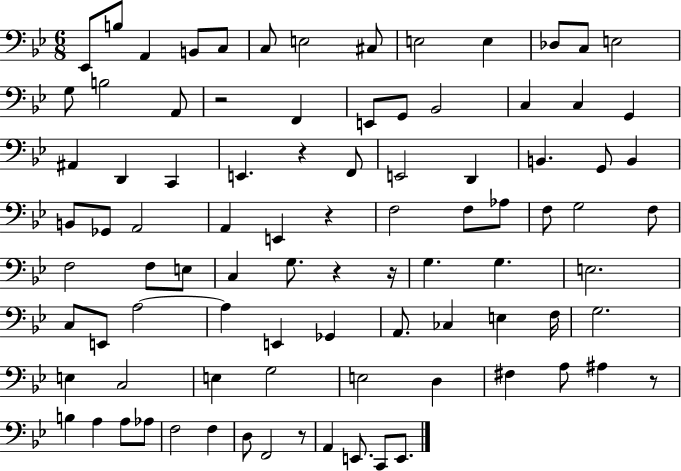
Eb2/e B3/e A2/q B2/e C3/e C3/e E3/h C#3/e E3/h E3/q Db3/e C3/e E3/h G3/e B3/h A2/e R/h F2/q E2/e G2/e Bb2/h C3/q C3/q G2/q A#2/q D2/q C2/q E2/q. R/q F2/e E2/h D2/q B2/q. G2/e B2/q B2/e Gb2/e A2/h A2/q E2/q R/q F3/h F3/e Ab3/e F3/e G3/h F3/e F3/h F3/e E3/e C3/q G3/e. R/q R/s G3/q. G3/q. E3/h. C3/e E2/e A3/h A3/q E2/q Gb2/q A2/e. Cb3/q E3/q F3/s G3/h. E3/q C3/h E3/q G3/h E3/h D3/q F#3/q A3/e A#3/q R/e B3/q A3/q A3/e Ab3/e F3/h F3/q D3/e F2/h R/e A2/q E2/e. C2/e E2/e.